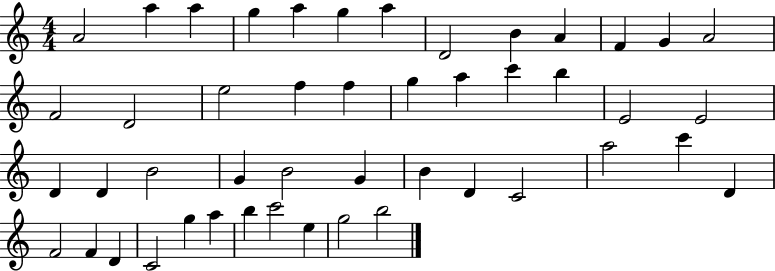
{
  \clef treble
  \numericTimeSignature
  \time 4/4
  \key c \major
  a'2 a''4 a''4 | g''4 a''4 g''4 a''4 | d'2 b'4 a'4 | f'4 g'4 a'2 | \break f'2 d'2 | e''2 f''4 f''4 | g''4 a''4 c'''4 b''4 | e'2 e'2 | \break d'4 d'4 b'2 | g'4 b'2 g'4 | b'4 d'4 c'2 | a''2 c'''4 d'4 | \break f'2 f'4 d'4 | c'2 g''4 a''4 | b''4 c'''2 e''4 | g''2 b''2 | \break \bar "|."
}